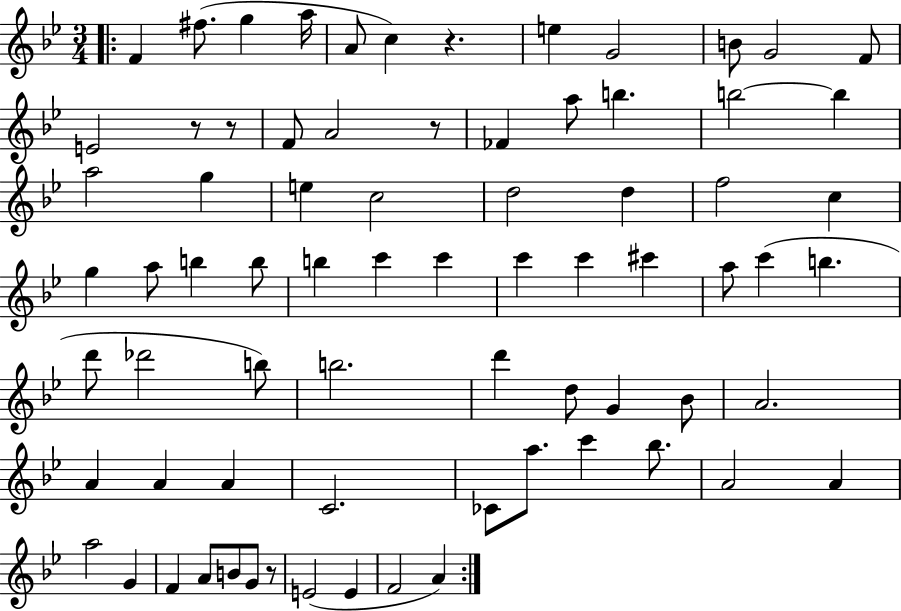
X:1
T:
M:3/4
L:1/8
K:Bb
|: F2 (^f3/2 g2 a/2 | A c2) z3 | =e2 G4 | =B G4 F |
=E4 z z | F A4 z | _F2 a =b3 | =b4- =b2 |
a4 g2 | =e2 c4 | d4 d2 | f4 c2 |
g2 a =b2 =b | =b2 c'2 c'2 | c'2 c'2 ^c'2 | a (c'2 =b3 |
d' _d'4 =b) | =b6 | d'2 d G2 B | A6 |
A2 A2 A2 | C6 | _C a3/2 =c'2 b3/2 | A4 A2 |
a4 G2 | F2 A =B G z | (=E4 =E2 | F4 A2) :|